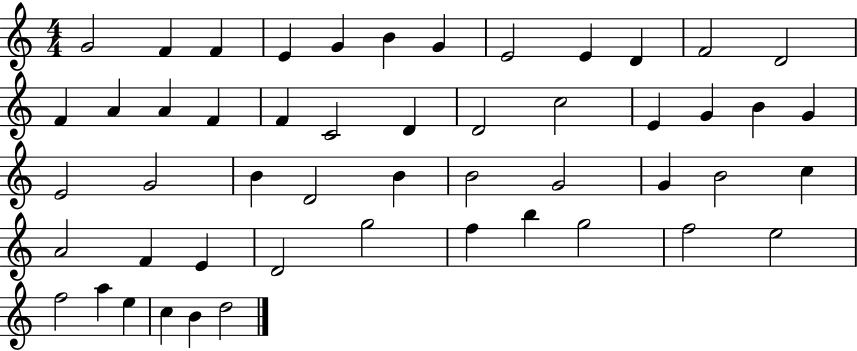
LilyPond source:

{
  \clef treble
  \numericTimeSignature
  \time 4/4
  \key c \major
  g'2 f'4 f'4 | e'4 g'4 b'4 g'4 | e'2 e'4 d'4 | f'2 d'2 | \break f'4 a'4 a'4 f'4 | f'4 c'2 d'4 | d'2 c''2 | e'4 g'4 b'4 g'4 | \break e'2 g'2 | b'4 d'2 b'4 | b'2 g'2 | g'4 b'2 c''4 | \break a'2 f'4 e'4 | d'2 g''2 | f''4 b''4 g''2 | f''2 e''2 | \break f''2 a''4 e''4 | c''4 b'4 d''2 | \bar "|."
}